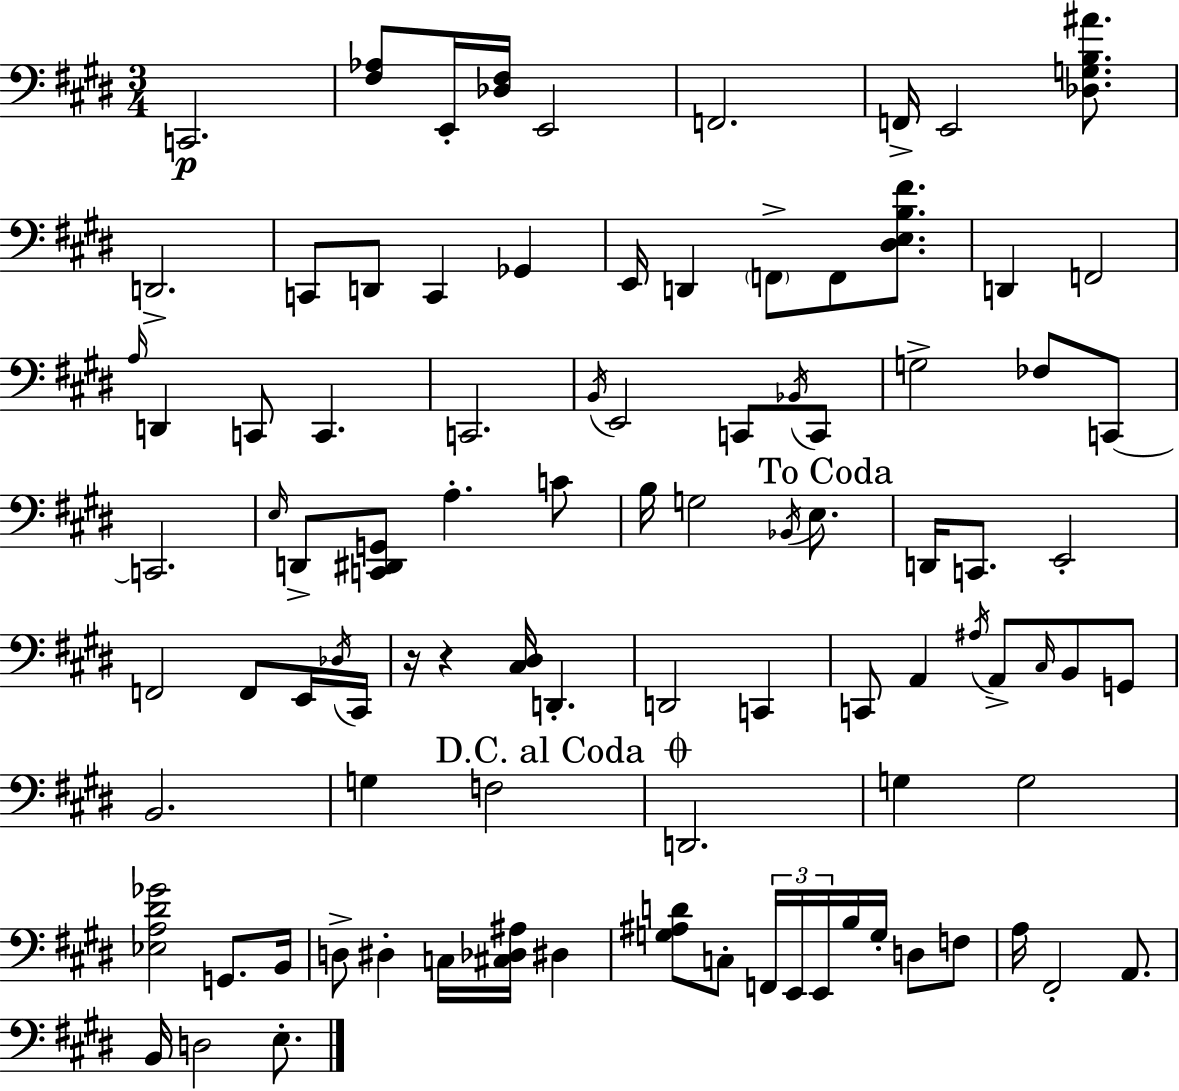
C2/h. [F#3,Ab3]/e E2/s [Db3,F#3]/s E2/h F2/h. F2/s E2/h [Db3,G3,B3,A#4]/e. D2/h. C2/e D2/e C2/q Gb2/q E2/s D2/q F2/e F2/e [D#3,E3,B3,F#4]/e. D2/q F2/h {A3/s} D2/q C2/e C2/q. C2/h. {B2/s} E2/h C2/e {Bb2/s} C2/e G3/h Fb3/e C2/e C2/h. {E3/s} D2/e [C2,D#2,G2]/e A3/q. C4/e B3/s G3/h {Bb2/s} E3/e. D2/s C2/e. E2/h F2/h F2/e E2/s {Db3/s} C#2/s R/s R/q [C#3,D#3]/s D2/q. D2/h C2/q C2/e A2/q {A#3/s} A2/e {C#3/s} B2/e G2/e B2/h. G3/q F3/h D2/h. G3/q G3/h [Eb3,A3,D#4,Gb4]/h G2/e. B2/s D3/e D#3/q C3/s [C#3,Db3,A#3]/s D#3/q [G3,A#3,D4]/e C3/e 3(F2/s E2/s E2/s) B3/s G3/s D3/e F3/e A3/s F#2/h A2/e. B2/s D3/h E3/e.